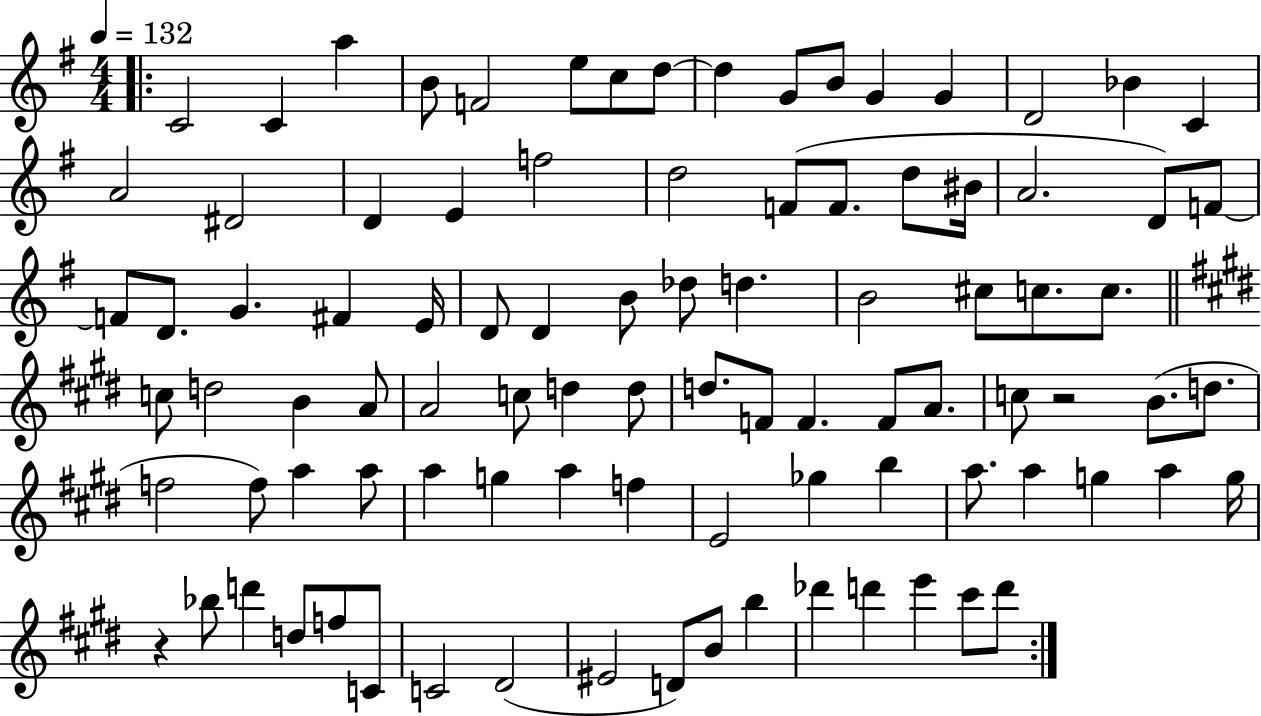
{
  \clef treble
  \numericTimeSignature
  \time 4/4
  \key g \major
  \tempo 4 = 132
  \repeat volta 2 { \bar ".|:" c'2 c'4 a''4 | b'8 f'2 e''8 c''8 d''8~ | d''4 g'8 b'8 g'4 g'4 | d'2 bes'4 c'4 | \break a'2 dis'2 | d'4 e'4 f''2 | d''2 f'8( f'8. d''8 bis'16 | a'2. d'8) f'8~ | \break f'8 d'8. g'4. fis'4 e'16 | d'8 d'4 b'8 des''8 d''4. | b'2 cis''8 c''8. c''8. | \bar "||" \break \key e \major c''8 d''2 b'4 a'8 | a'2 c''8 d''4 d''8 | d''8. f'8 f'4. f'8 a'8. | c''8 r2 b'8.( d''8. | \break f''2 f''8) a''4 a''8 | a''4 g''4 a''4 f''4 | e'2 ges''4 b''4 | a''8. a''4 g''4 a''4 g''16 | \break r4 bes''8 d'''4 d''8 f''8 c'8 | c'2 dis'2( | eis'2 d'8) b'8 b''4 | des'''4 d'''4 e'''4 cis'''8 d'''8 | \break }
}